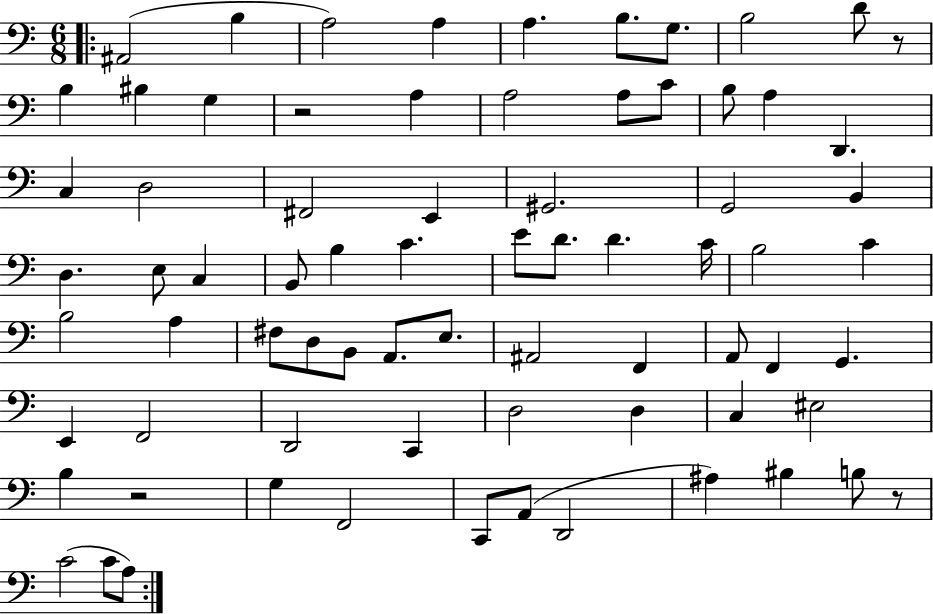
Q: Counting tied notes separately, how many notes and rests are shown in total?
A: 74